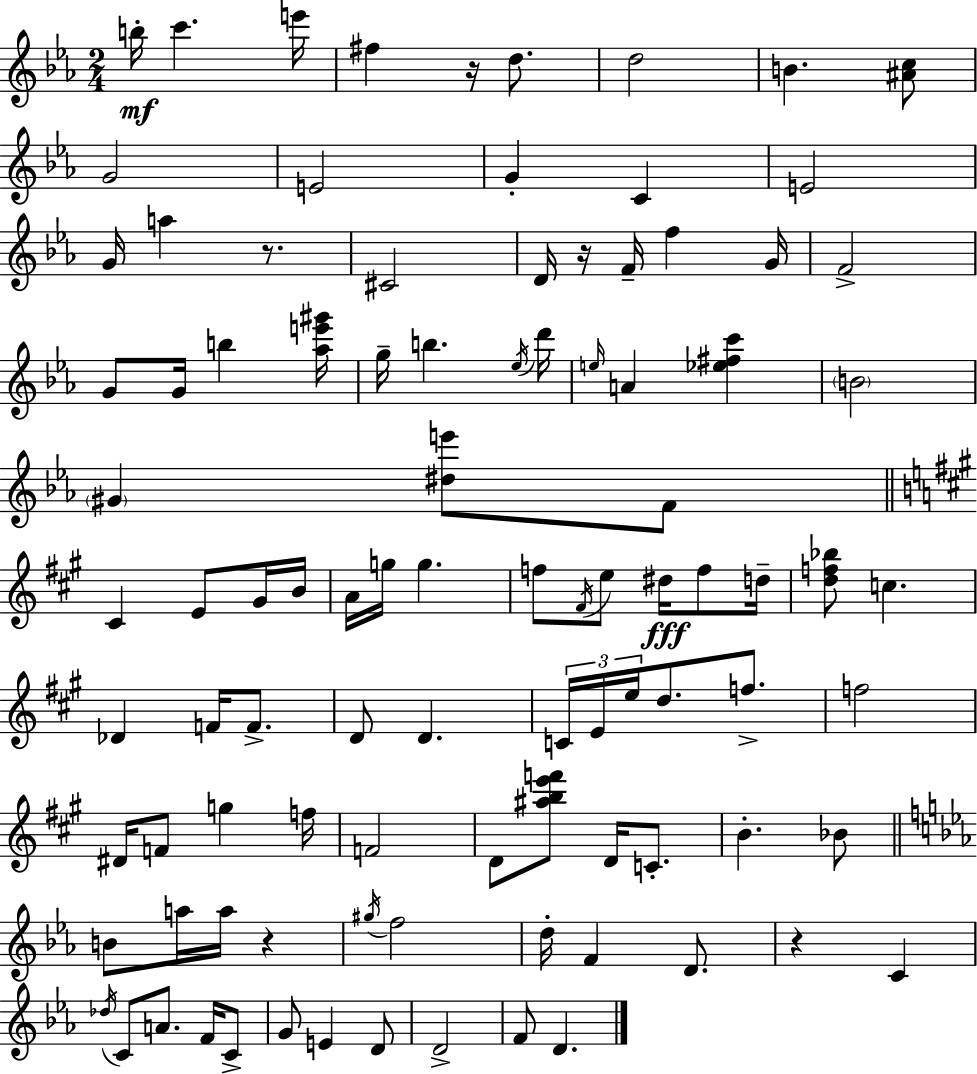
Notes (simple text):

B5/s C6/q. E6/s F#5/q R/s D5/e. D5/h B4/q. [A#4,C5]/e G4/h E4/h G4/q C4/q E4/h G4/s A5/q R/e. C#4/h D4/s R/s F4/s F5/q G4/s F4/h G4/e G4/s B5/q [Ab5,E6,G#6]/s G5/s B5/q. {Eb5/s} D6/s {E5/s} A4/q [Eb5,F#5,C6]/q B4/h G#4/q [D#5,E6]/e F4/e C#4/q E4/e G#4/s B4/s A4/s G5/s G5/q. F5/e {F#4/s} E5/e D#5/s F5/e D5/s [D5,F5,Bb5]/e C5/q. Db4/q F4/s F4/e. D4/e D4/q. 3(C4/s E4/s E5/s) D5/e. F5/e. F5/h D#4/s F4/e G5/q F5/s F4/h D4/e [A#5,B5,E6,F6]/e D4/s C4/e. B4/q. Bb4/e B4/e A5/s A5/s R/q {G#5/s} F5/h D5/s F4/q D4/e. R/q C4/q {Db5/s} C4/e A4/e. F4/s C4/e G4/e E4/q D4/e D4/h F4/e D4/q.